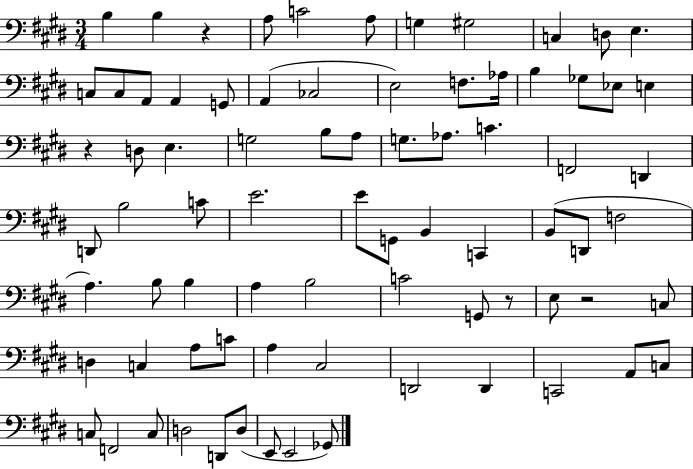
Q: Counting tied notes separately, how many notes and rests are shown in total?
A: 78